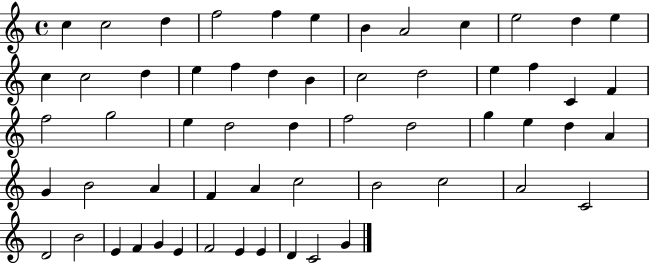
{
  \clef treble
  \time 4/4
  \defaultTimeSignature
  \key c \major
  c''4 c''2 d''4 | f''2 f''4 e''4 | b'4 a'2 c''4 | e''2 d''4 e''4 | \break c''4 c''2 d''4 | e''4 f''4 d''4 b'4 | c''2 d''2 | e''4 f''4 c'4 f'4 | \break f''2 g''2 | e''4 d''2 d''4 | f''2 d''2 | g''4 e''4 d''4 a'4 | \break g'4 b'2 a'4 | f'4 a'4 c''2 | b'2 c''2 | a'2 c'2 | \break d'2 b'2 | e'4 f'4 g'4 e'4 | f'2 e'4 e'4 | d'4 c'2 g'4 | \break \bar "|."
}